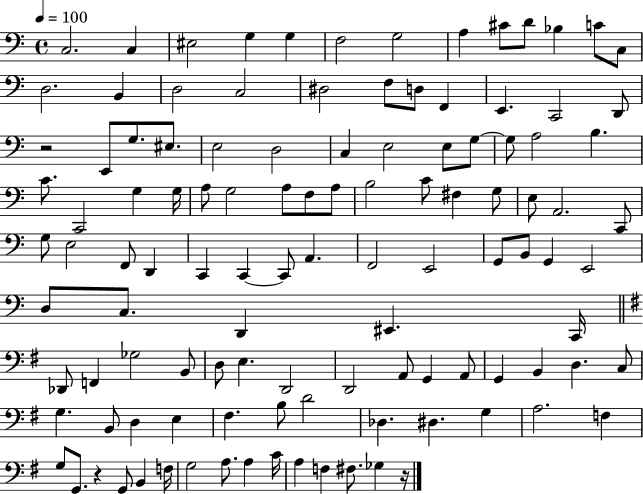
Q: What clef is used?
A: bass